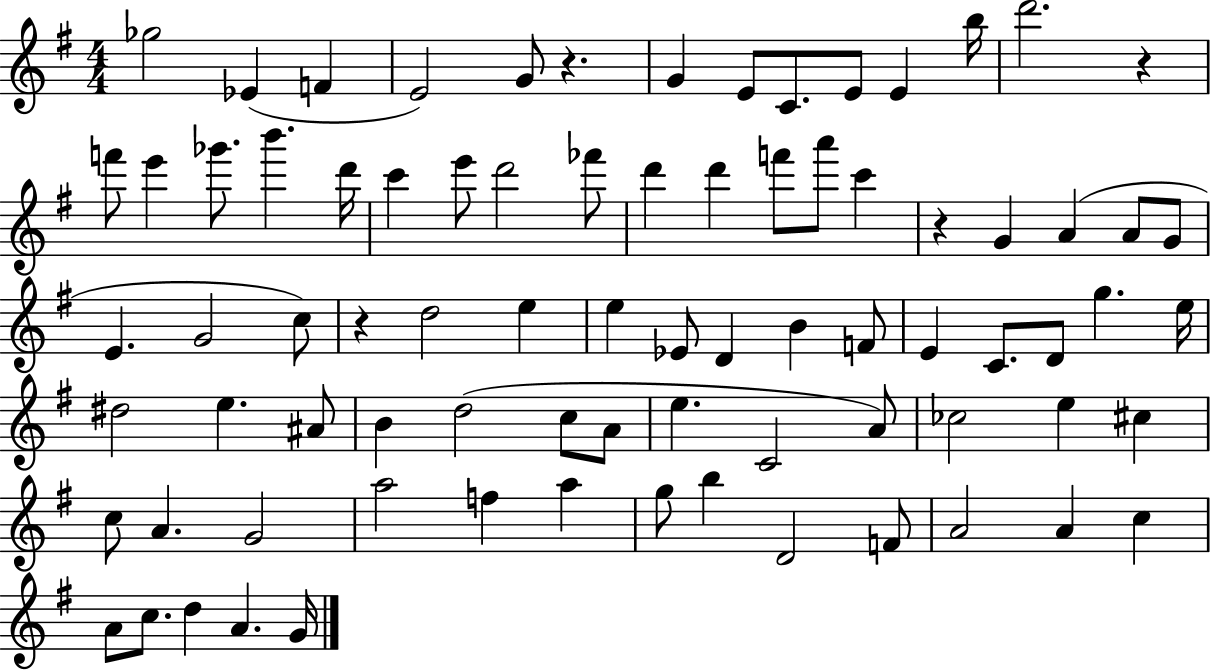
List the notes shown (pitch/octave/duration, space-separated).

Gb5/h Eb4/q F4/q E4/h G4/e R/q. G4/q E4/e C4/e. E4/e E4/q B5/s D6/h. R/q F6/e E6/q Gb6/e. B6/q. D6/s C6/q E6/e D6/h Fb6/e D6/q D6/q F6/e A6/e C6/q R/q G4/q A4/q A4/e G4/e E4/q. G4/h C5/e R/q D5/h E5/q E5/q Eb4/e D4/q B4/q F4/e E4/q C4/e. D4/e G5/q. E5/s D#5/h E5/q. A#4/e B4/q D5/h C5/e A4/e E5/q. C4/h A4/e Cb5/h E5/q C#5/q C5/e A4/q. G4/h A5/h F5/q A5/q G5/e B5/q D4/h F4/e A4/h A4/q C5/q A4/e C5/e. D5/q A4/q. G4/s